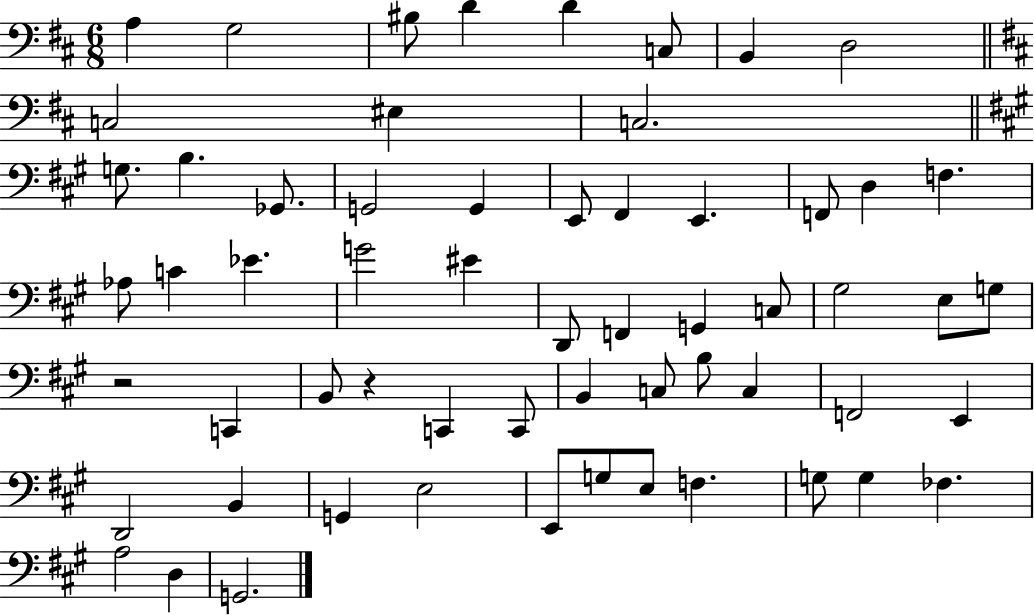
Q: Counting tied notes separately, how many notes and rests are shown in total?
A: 60